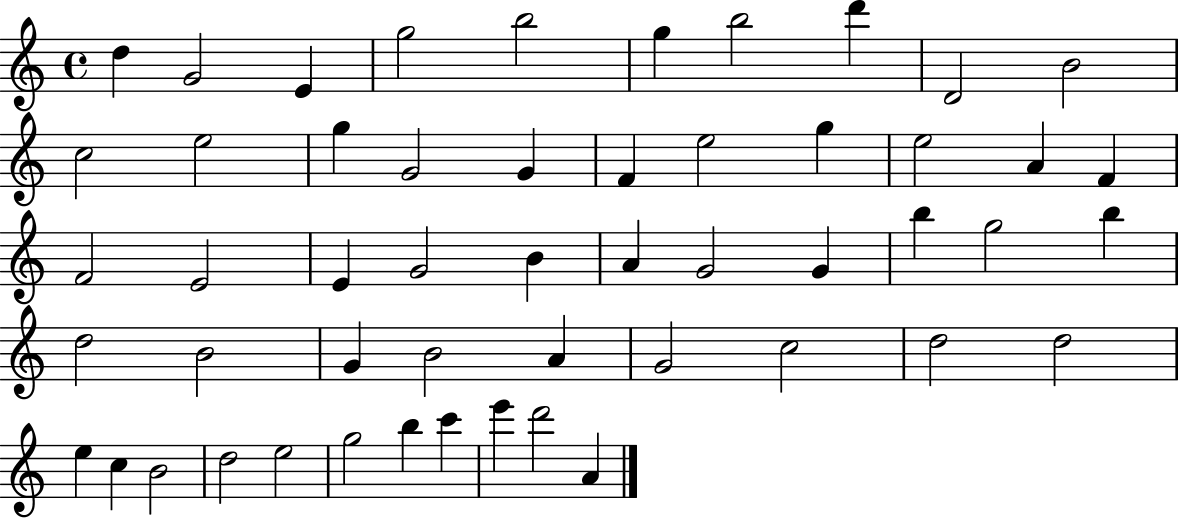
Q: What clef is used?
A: treble